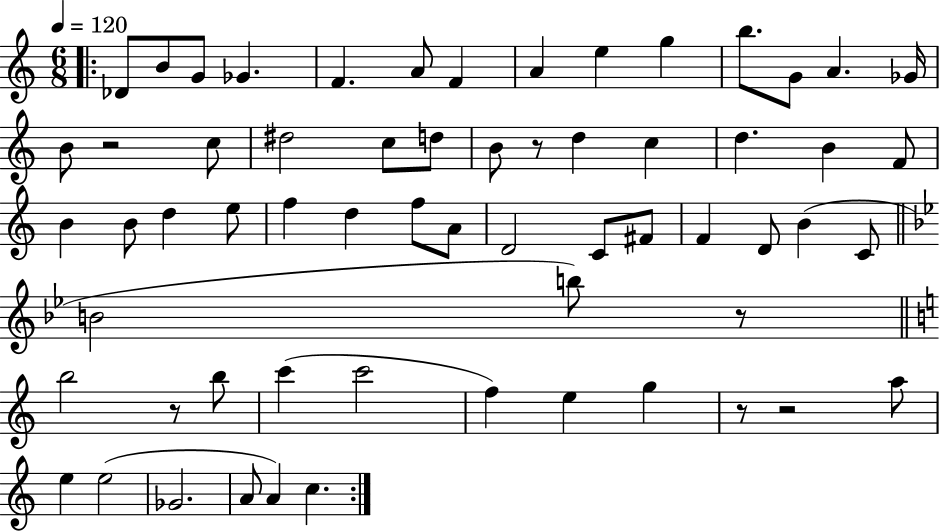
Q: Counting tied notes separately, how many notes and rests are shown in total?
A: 62